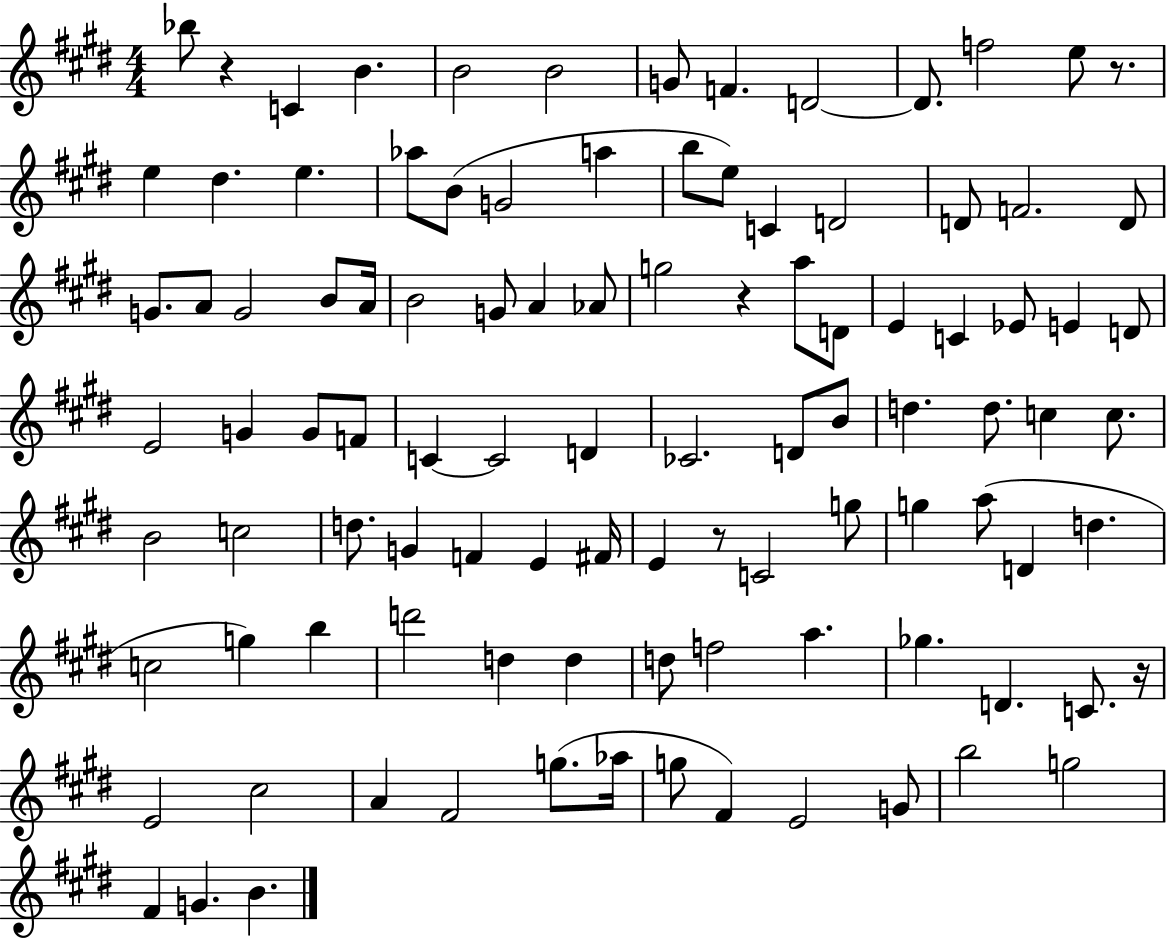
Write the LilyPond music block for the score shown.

{
  \clef treble
  \numericTimeSignature
  \time 4/4
  \key e \major
  bes''8 r4 c'4 b'4. | b'2 b'2 | g'8 f'4. d'2~ | d'8. f''2 e''8 r8. | \break e''4 dis''4. e''4. | aes''8 b'8( g'2 a''4 | b''8 e''8) c'4 d'2 | d'8 f'2. d'8 | \break g'8. a'8 g'2 b'8 a'16 | b'2 g'8 a'4 aes'8 | g''2 r4 a''8 d'8 | e'4 c'4 ees'8 e'4 d'8 | \break e'2 g'4 g'8 f'8 | c'4~ c'2 d'4 | ces'2. d'8 b'8 | d''4. d''8. c''4 c''8. | \break b'2 c''2 | d''8. g'4 f'4 e'4 fis'16 | e'4 r8 c'2 g''8 | g''4 a''8( d'4 d''4. | \break c''2 g''4) b''4 | d'''2 d''4 d''4 | d''8 f''2 a''4. | ges''4. d'4. c'8. r16 | \break e'2 cis''2 | a'4 fis'2 g''8.( aes''16 | g''8 fis'4) e'2 g'8 | b''2 g''2 | \break fis'4 g'4. b'4. | \bar "|."
}